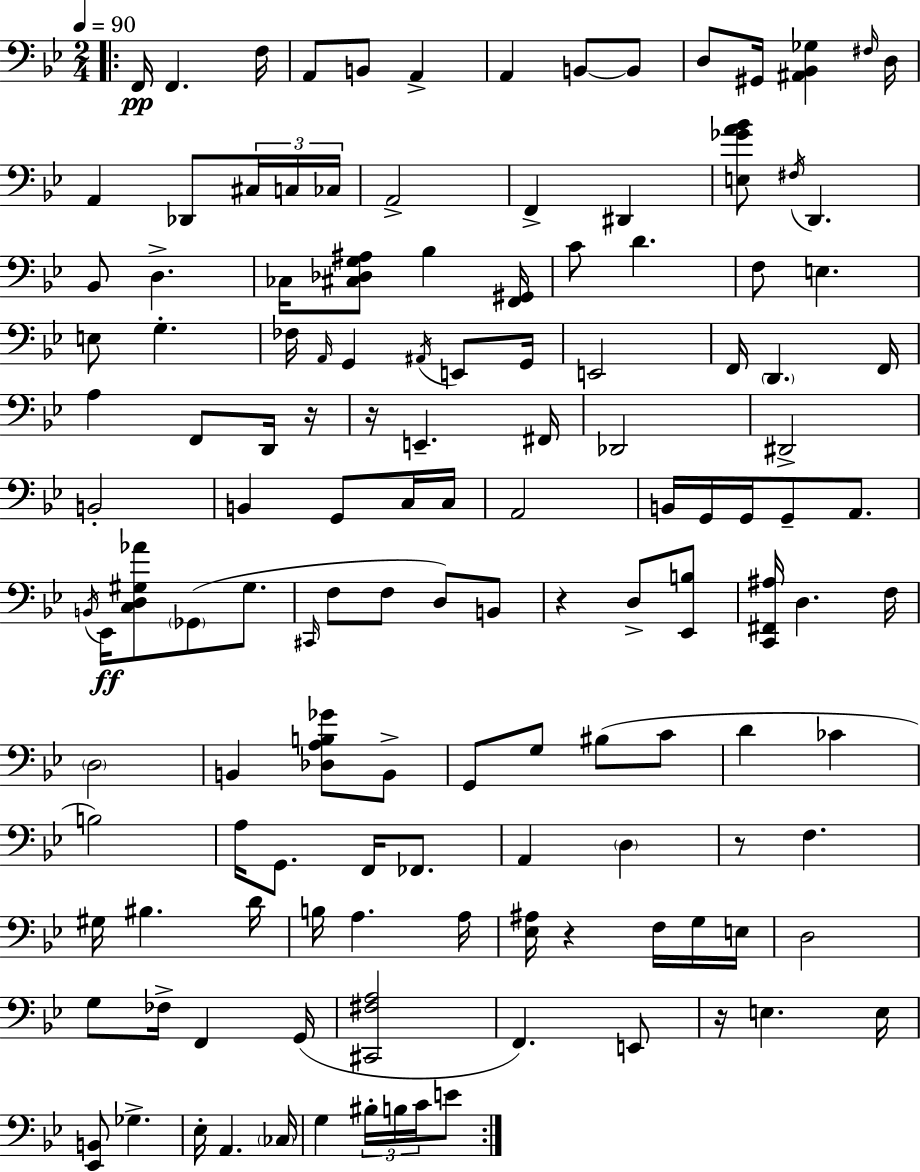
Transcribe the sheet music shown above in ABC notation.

X:1
T:
M:2/4
L:1/8
Q:1/4=90
K:Bb clef=bass
|: !pp!F,,/2 F,,3 F,/2 | A,, =B,, !accent!A,,2 | A,,2 =B,,- =B,, | D, ^G,,/2 [^A,,B,,_G,]2 {^F,/2} D,/2 |
A,,2 _D,, (3^C,/2 =C,/2 _C,/2 | !accent!A,,4 | !accent!F,,2 ^D,,2 | [=E,_GAB] {/^F,/2} D,,3 |
B,, !accent!D,3 | _C,/2 [^C,_D,G,^A,] B,2 [F,,^G,,]/2 | C D3 | F, =E,3 |
=E, .G,3 | _F,/2 {A,,/2} G,,2 {/^A,,/2} =E,, G,,/2 | =E,,4 | F,,/2 D,,3 F,,/2 |
A,2 F,, D,,/2 z/2 | z/2 !tenuto!=E,,3 ^F,,/2 | _D,,4 | !accent!^D,,4 |
.=B,,4 | =B,,2 G,, C,/2 C,/2 | A,,4 | =B,,/2 G,,/2 G,,/2 !tenuto!G,, A,,3/2 |
{/=B,,/2} !ff!E,,/2 [C,D,^G,_A] (_G,, ^G,3/2 | {^C,,/2} F, F, D,) =B,, | z2 !accent!D, [E,,=B,] | [C,,^F,,^A,]/2 D,3 =F,/2 |
D,4 | =B,,2 [_D,A,=B,_G] !accent!=B,, | G,, G, (^B, C | D2 _C2 |
=B,4) | A,/2 G,,3/2 F,,/2 _F,,3/2 | A,,2 D,2 | z F,3 |
^G,/2 ^B,3 D/2 | =B,/2 A,3 A,/2 | [E,^A,]/2 z2 F,/2 G,/2 =E,/2 | D,4 |
G, !accent!_F,/2 =F,,2 (G,,/2 | [^C,,^F,A,]4 | F,,3) =E,, | z/2 =E,3 =E,/2 |
[E,,=B,,] !accent!_G,3 | .E,/2 A,,3 _C,/2 | G,2 (3.^B,/2 =B,/2 C/2 =E :|